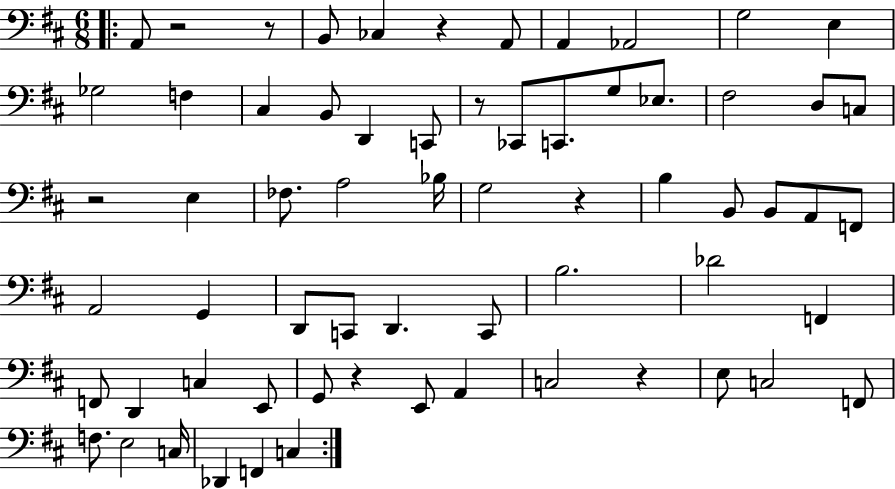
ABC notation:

X:1
T:
M:6/8
L:1/8
K:D clef=bass
|: A,, z4 z | B,, _C,2 z2 A,, | A,,2 _A,,4 | G,4 E,2 |
_G,4 =F,2 | C,2 B,, D,,2 =C,, | z _C,, =C,,3/2 G, _E,3/2 | F,4 D, =C, |
z4 E,2 | _F,3/2 A,4 _B,/2 | G,4 z2 | B,2 B,, B,, A,, =F,, |
A,,4 G,,2 | D,, =C,, D,,3 =C,, | B,6 | _D4 =F,,2 |
=F,, D,,2 =C,2 E,, | G,, z2 E,, A,,2 | =C,4 z2 | E, =C,4 =F,, |
=F,3/2 E,4 =C,/2 | _D,,2 =F,,2 =C,2 :|